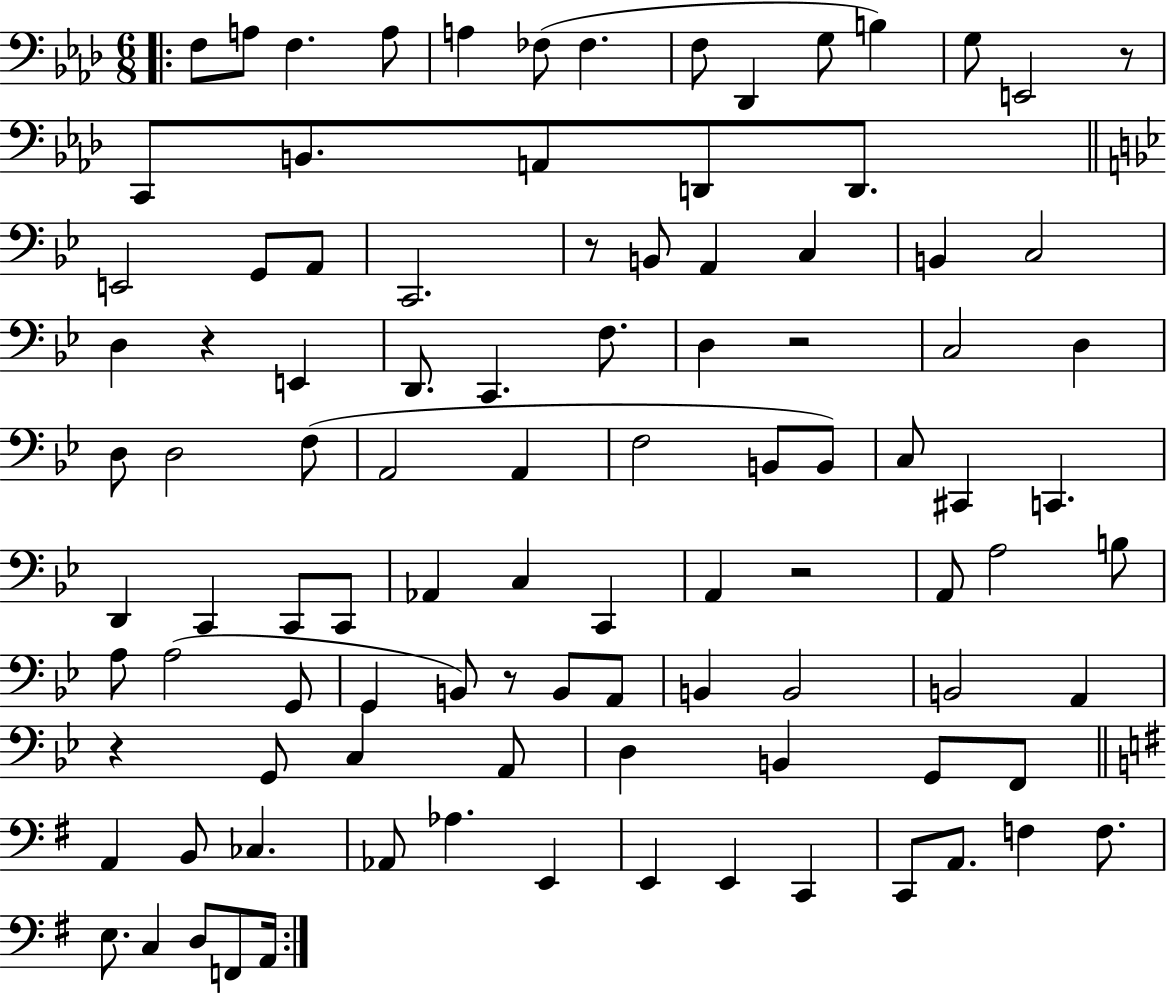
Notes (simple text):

F3/e A3/e F3/q. A3/e A3/q Fb3/e Fb3/q. F3/e Db2/q G3/e B3/q G3/e E2/h R/e C2/e B2/e. A2/e D2/e D2/e. E2/h G2/e A2/e C2/h. R/e B2/e A2/q C3/q B2/q C3/h D3/q R/q E2/q D2/e. C2/q. F3/e. D3/q R/h C3/h D3/q D3/e D3/h F3/e A2/h A2/q F3/h B2/e B2/e C3/e C#2/q C2/q. D2/q C2/q C2/e C2/e Ab2/q C3/q C2/q A2/q R/h A2/e A3/h B3/e A3/e A3/h G2/e G2/q B2/e R/e B2/e A2/e B2/q B2/h B2/h A2/q R/q G2/e C3/q A2/e D3/q B2/q G2/e F2/e A2/q B2/e Cb3/q. Ab2/e Ab3/q. E2/q E2/q E2/q C2/q C2/e A2/e. F3/q F3/e. E3/e. C3/q D3/e F2/e A2/s